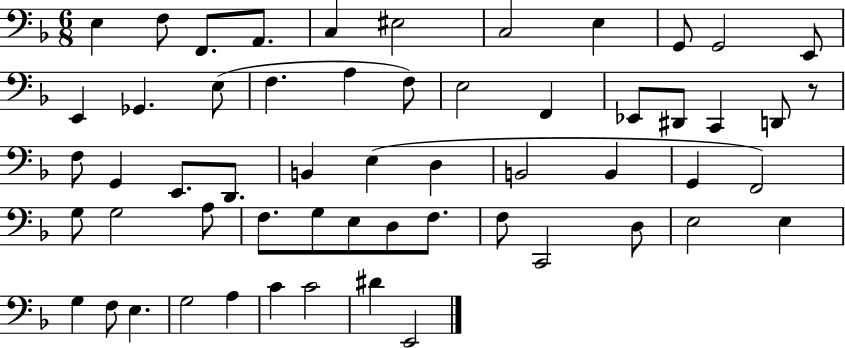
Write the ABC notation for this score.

X:1
T:
M:6/8
L:1/8
K:F clef=bass
E,2 F, F,,3/2 A,,3/2 | C,2 ^E,4 | C,4 E,2 | G,, G,,4 E,, |
E,,2 _G,,3 (E, | F,3 A,2 F,) | E,4 F,,2 | _E,, ^D,, C,,2 =D,, z |
F, G,,2 E,,3/2 D,,3/2 | =B,,2 (E,2 D,2 | =B,,4 =B,,2 | G,,2 F,,4) |
G, G,4 A, | F,3/2 G, E, D, F,3/2 | F, C,,4 D, | E,4 E,2 |
G,2 F, E,3 | G,4 A,2 | C2 C4 | ^D2 E,,4 |]